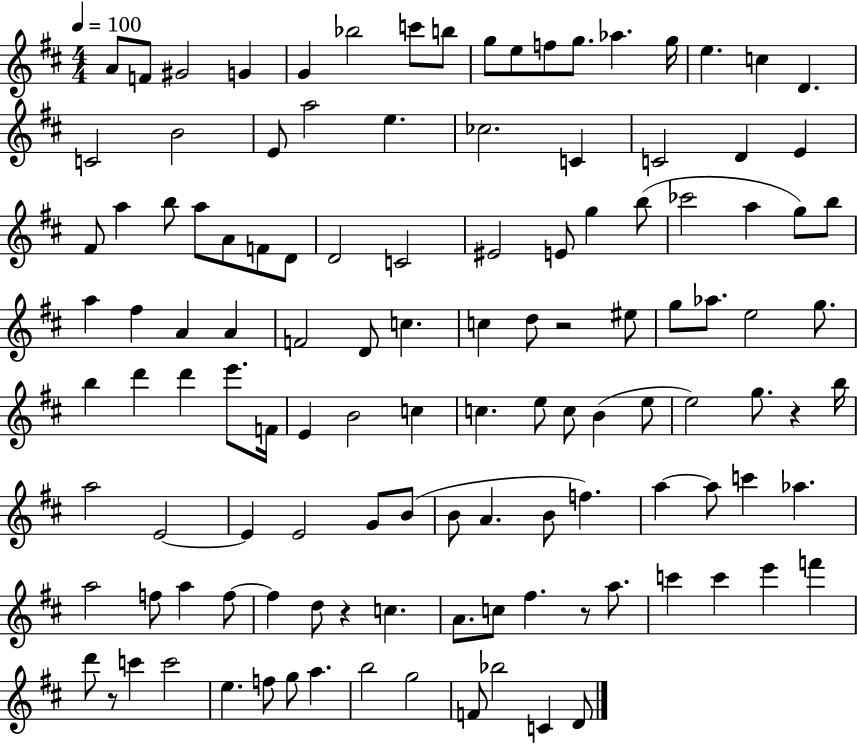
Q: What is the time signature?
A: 4/4